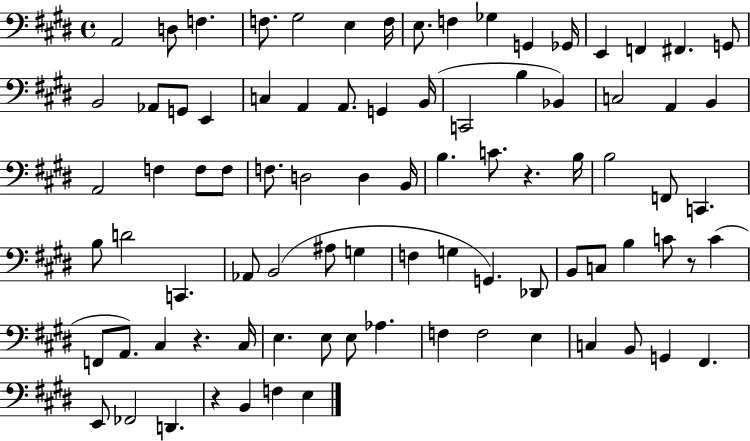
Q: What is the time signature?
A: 4/4